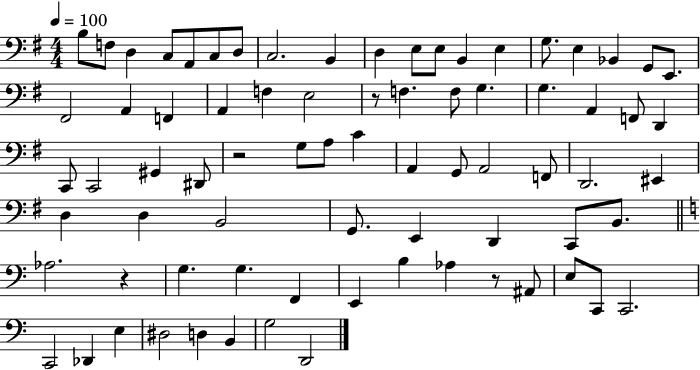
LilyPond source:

{
  \clef bass
  \numericTimeSignature
  \time 4/4
  \key g \major
  \tempo 4 = 100
  b8 f8 d4 c8 a,8 c8 d8 | c2. b,4 | d4 e8 e8 b,4 e4 | g8. e4 bes,4 g,8 e,8. | \break fis,2 a,4 f,4 | a,4 f4 e2 | r8 f4. f8 g4. | g4. a,4 f,8 d,4 | \break c,8 c,2 gis,4 dis,8 | r2 g8 a8 c'4 | a,4 g,8 a,2 f,8 | d,2. eis,4 | \break d4 d4 b,2 | g,8. e,4 d,4 c,8 b,8. | \bar "||" \break \key c \major aes2. r4 | g4. g4. f,4 | e,4 b4 aes4 r8 ais,8 | e8 c,8 c,2. | \break c,2 des,4 e4 | dis2 d4 b,4 | g2 d,2 | \bar "|."
}